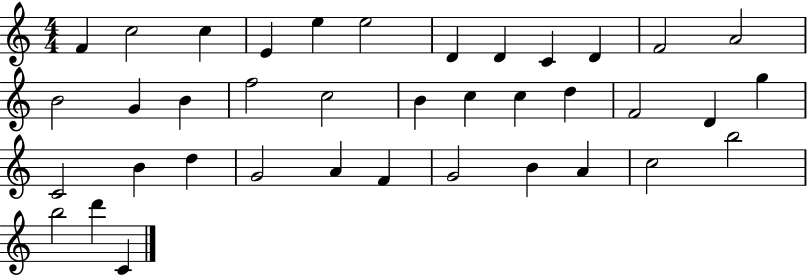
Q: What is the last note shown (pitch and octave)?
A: C4